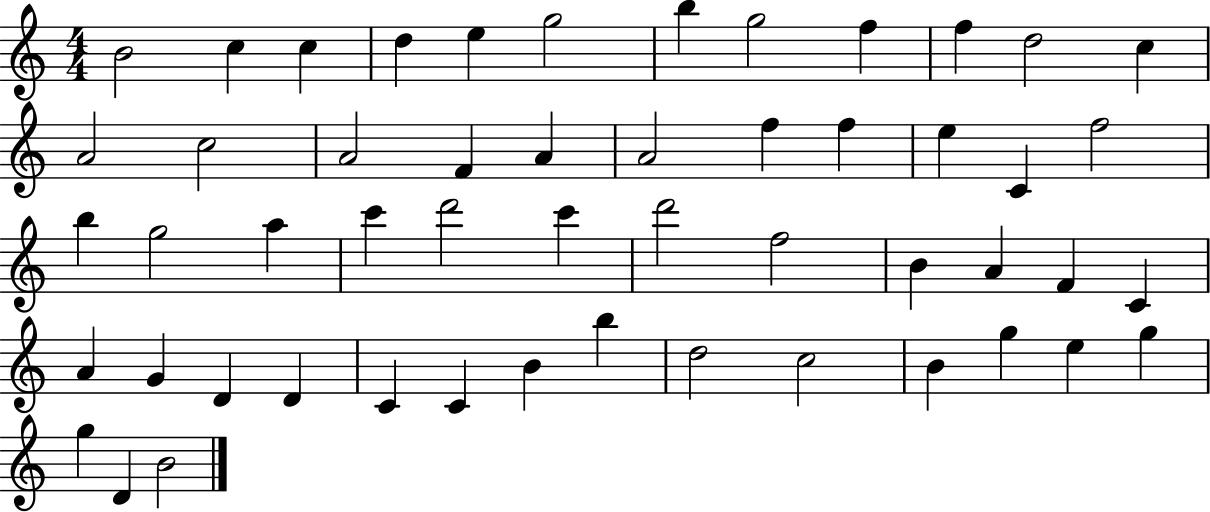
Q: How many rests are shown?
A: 0